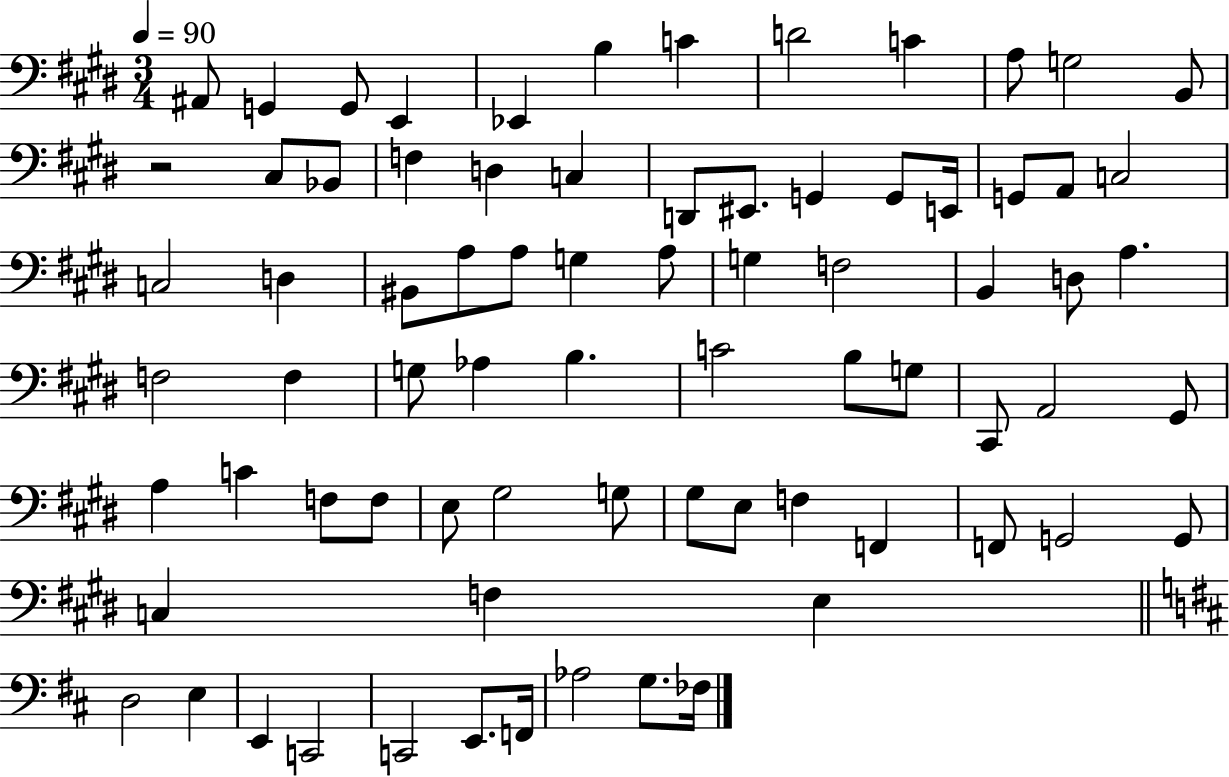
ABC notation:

X:1
T:
M:3/4
L:1/8
Q:1/4=90
K:E clef=bass
^A,, =G,,2 =G,, E,,2 | _E,,2 B,2 =C2 | =D4 =C2 | A, =G,4 B,, |
z4 C, _B,, | =F,2 =D,2 =C,2 | =D,, ^E,,3/2 =G,,2 =G,, =E,,/2 | =G,, A,, =C,4 |
=C,4 =D,2 | ^B,, A, A, =G,2 A, | =G,2 =F,4 | B,,2 =D, A,3 |
=F,4 =F,2 | =G, _A,2 B,3 | =C4 B, =G, | C,, A,,4 G,, |
A,2 =C2 =F, =F, | E, G,4 =G, | G, E, =F,2 =F,,2 | =F,, =G,,4 =G,, |
=C,2 =F,2 E,2 ||
K:Bm clef=bass
D,4 E,2 | E,,2 =C,,4 | =C,,4 E,,3/2 =F,,/2 | _A,4 G,3/2 _F,/2 |]